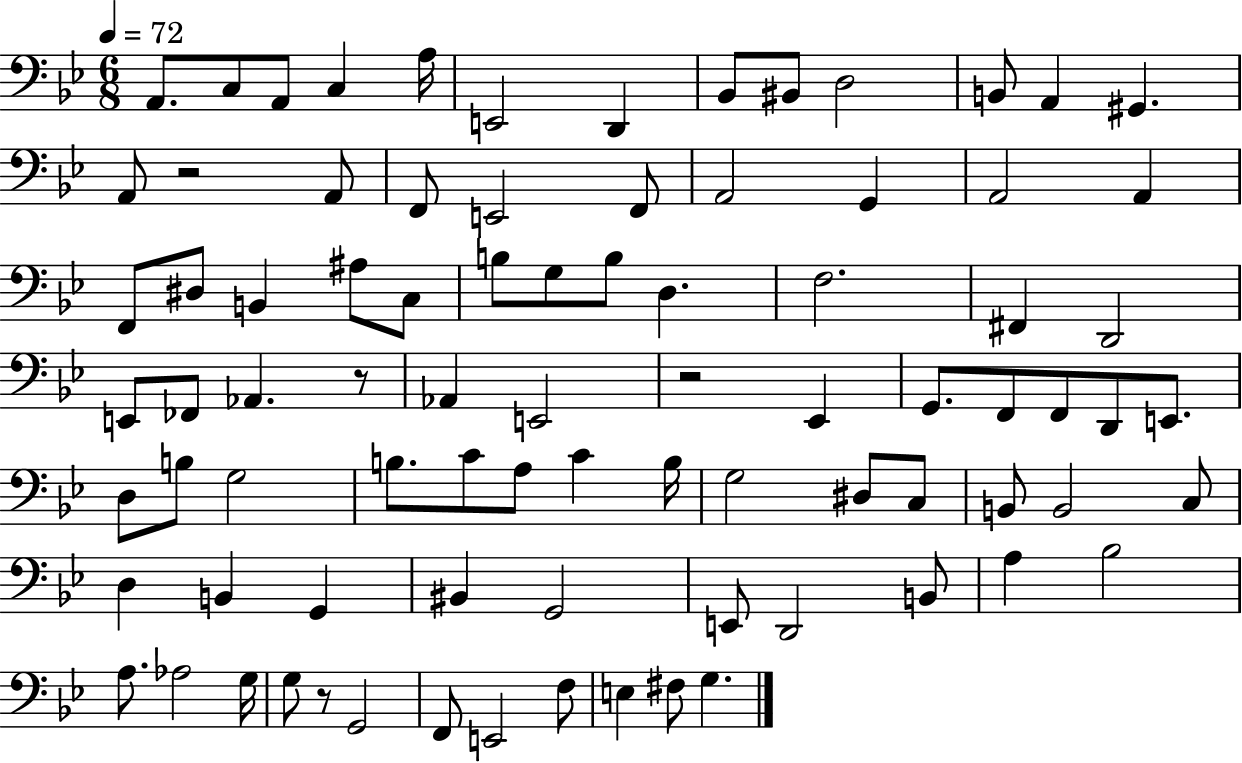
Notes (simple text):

A2/e. C3/e A2/e C3/q A3/s E2/h D2/q Bb2/e B#2/e D3/h B2/e A2/q G#2/q. A2/e R/h A2/e F2/e E2/h F2/e A2/h G2/q A2/h A2/q F2/e D#3/e B2/q A#3/e C3/e B3/e G3/e B3/e D3/q. F3/h. F#2/q D2/h E2/e Fb2/e Ab2/q. R/e Ab2/q E2/h R/h Eb2/q G2/e. F2/e F2/e D2/e E2/e. D3/e B3/e G3/h B3/e. C4/e A3/e C4/q B3/s G3/h D#3/e C3/e B2/e B2/h C3/e D3/q B2/q G2/q B#2/q G2/h E2/e D2/h B2/e A3/q Bb3/h A3/e. Ab3/h G3/s G3/e R/e G2/h F2/e E2/h F3/e E3/q F#3/e G3/q.